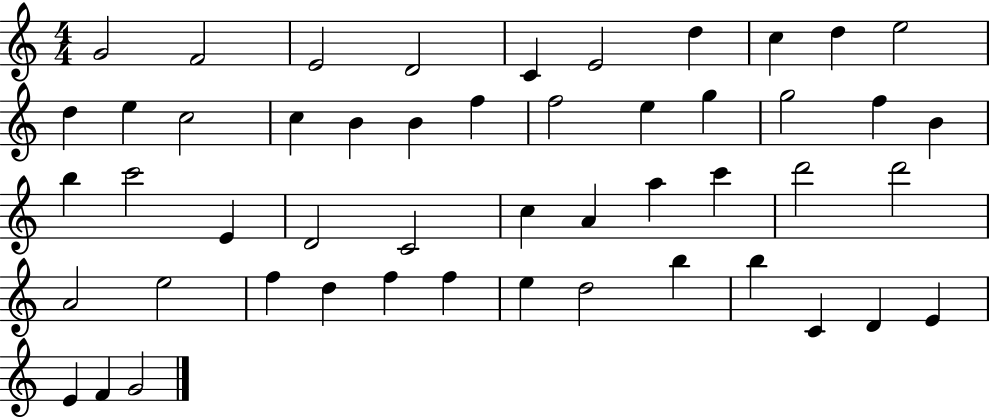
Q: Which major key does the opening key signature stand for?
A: C major